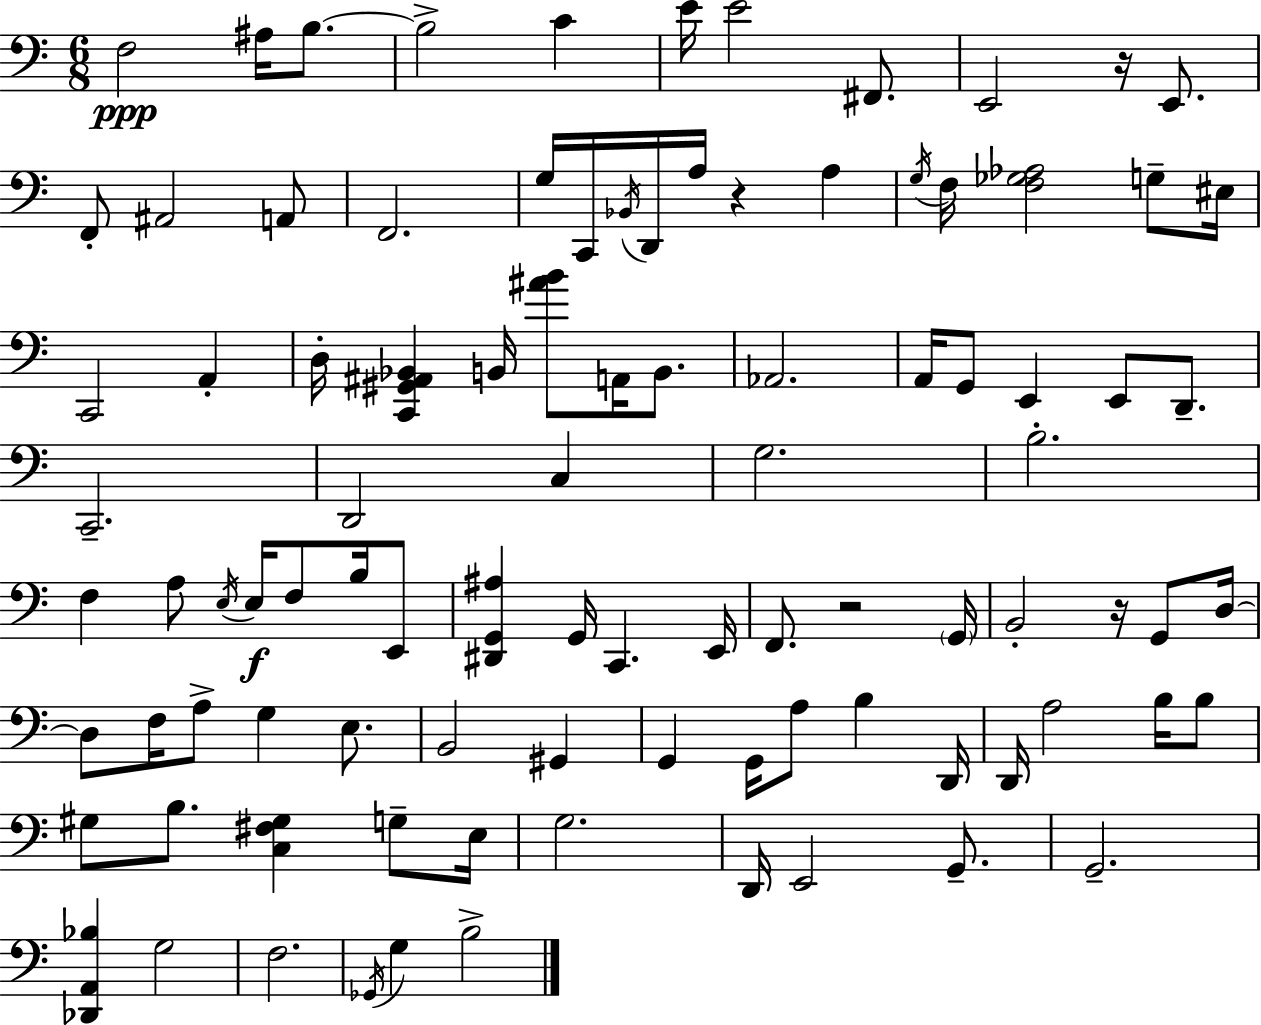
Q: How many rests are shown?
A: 4